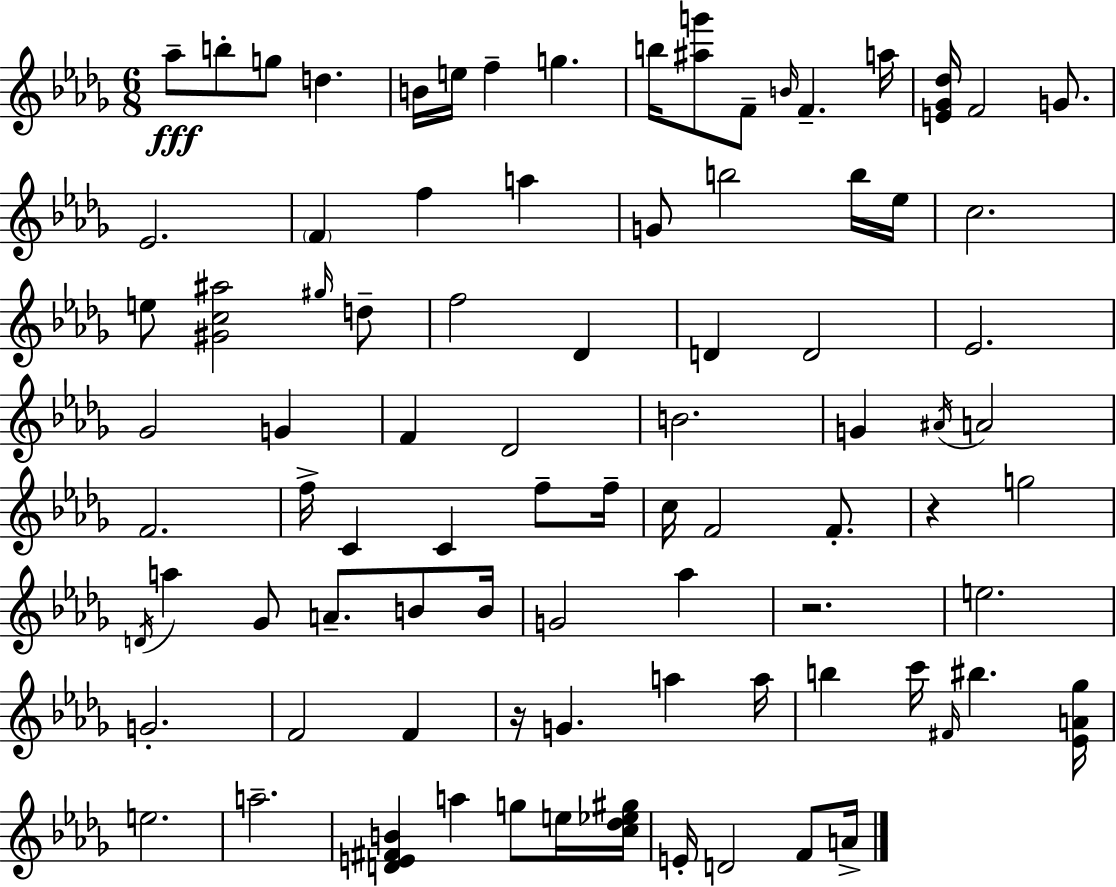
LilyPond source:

{
  \clef treble
  \numericTimeSignature
  \time 6/8
  \key bes \minor
  aes''8--\fff b''8-. g''8 d''4. | b'16 e''16 f''4-- g''4. | b''16 <ais'' g'''>8 f'8-- \grace { b'16 } f'4.-- a''16 | <e' ges' des''>16 f'2 g'8. | \break ees'2. | \parenthesize f'4 f''4 a''4 | g'8 b''2 b''16 ees''16 | c''2. | \break e''8 <gis' c'' ais''>2 \grace { gis''16 } d''8-- | f''2 des'4 | d'4 d'2 | ees'2. | \break ges'2 g'4 | f'4 des'2 | b'2. | g'4 \acciaccatura { ais'16 } a'2 | \break f'2. | f''16-> c'4 c'4 f''8-- f''16-- | c''16 f'2 f'8.-. | r4 g''2 | \break \acciaccatura { d'16 } a''4 ges'8 a'8.-- b'8 b'16 | g'2 aes''4 | r2. | e''2. | \break g'2.-. | f'2 f'4 | r16 g'4. a''4 a''16 | b''4 c'''16 \grace { fis'16 } bis''4. <ees' a' ges''>16 | \break e''2. | a''2.-- | <d' e' fis' b'>4 a''4 g''8 e''16 <c'' des'' ees'' gis''>16 | e'16-. d'2 f'8 a'16-> | \break \bar "|."
}